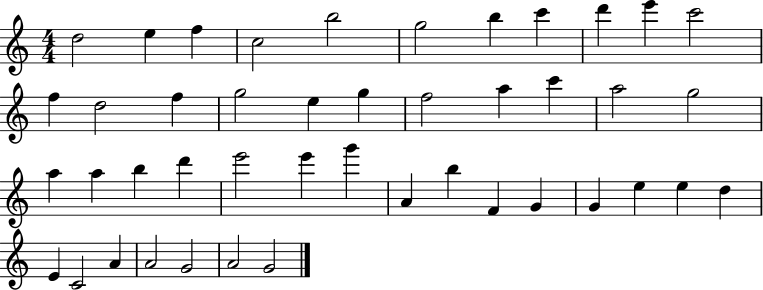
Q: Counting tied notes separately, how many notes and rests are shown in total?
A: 44